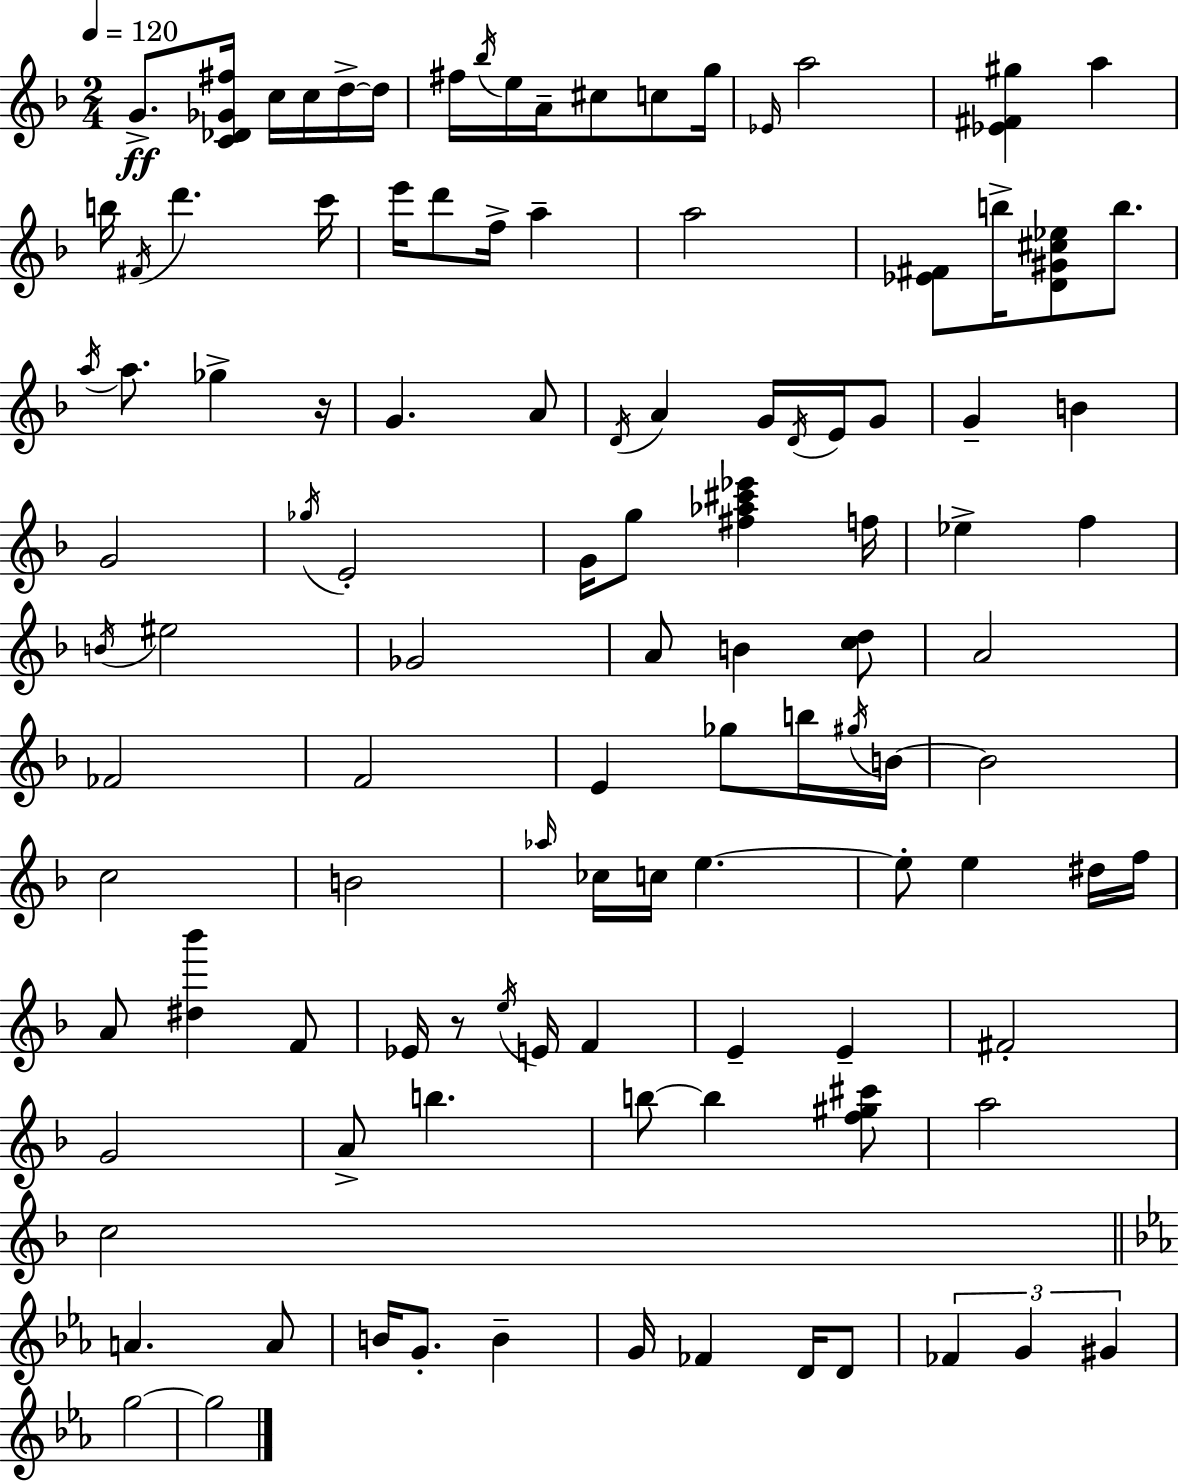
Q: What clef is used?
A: treble